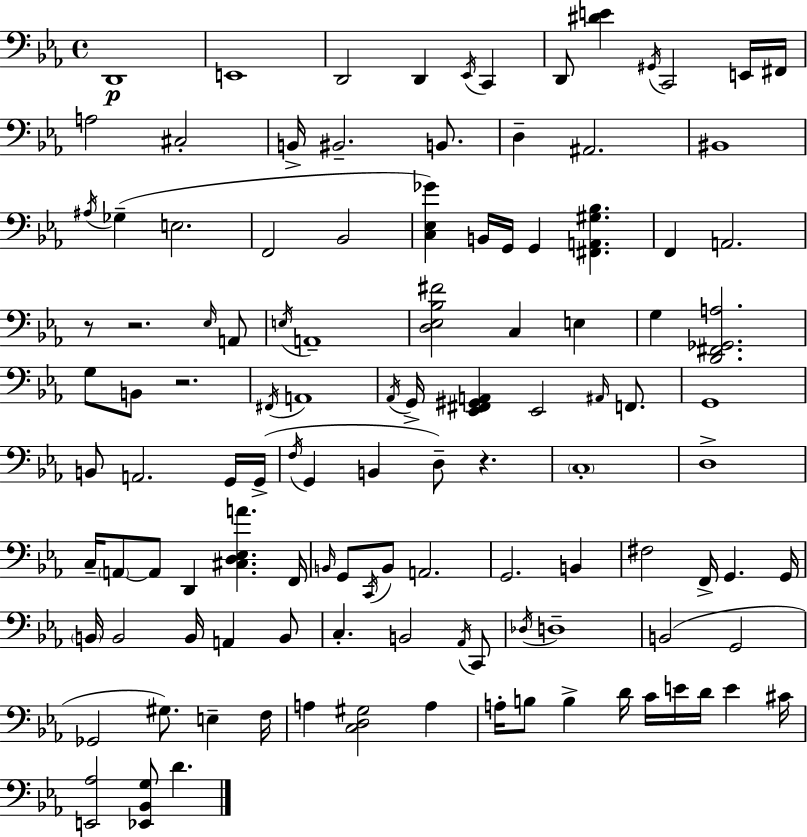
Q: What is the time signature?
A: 4/4